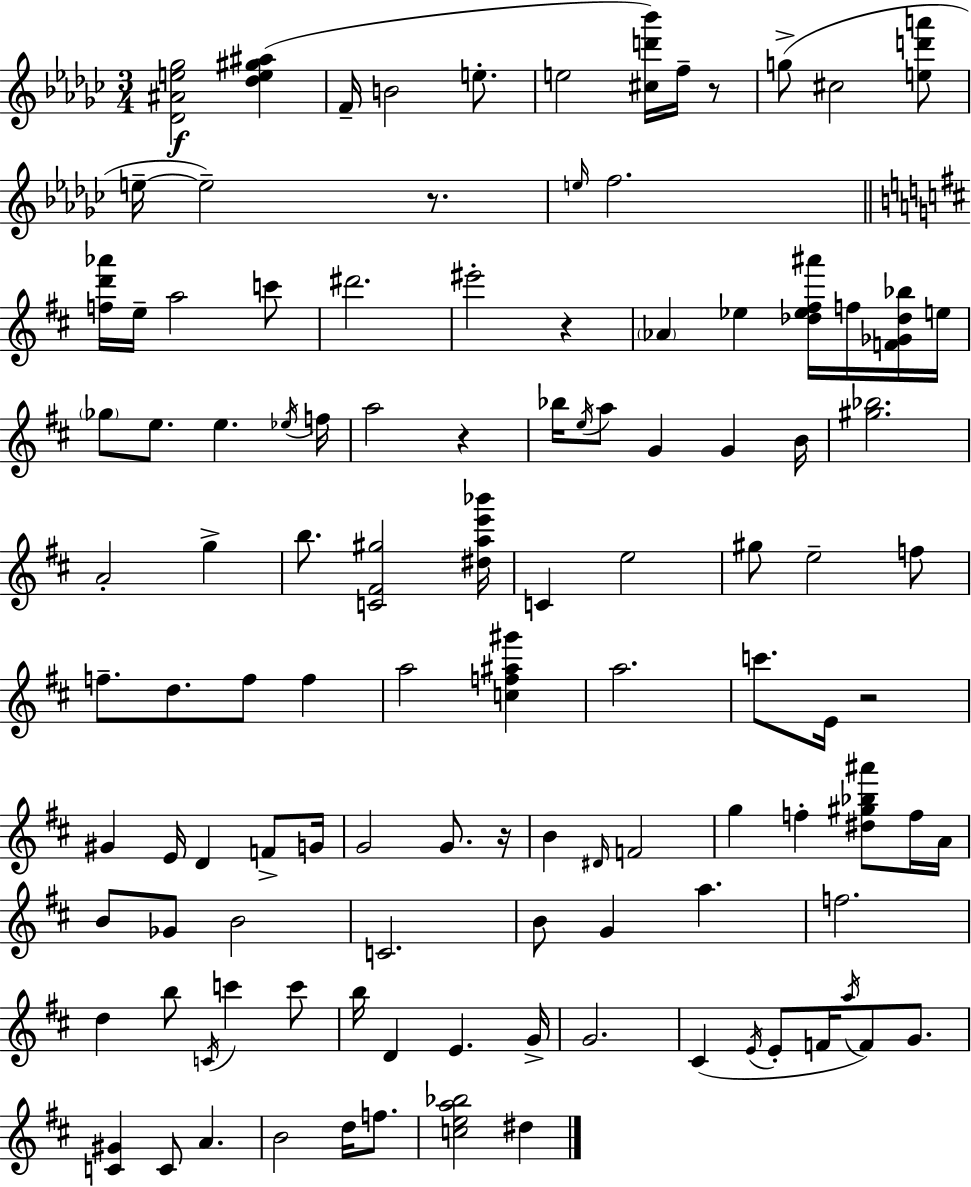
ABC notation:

X:1
T:
M:3/4
L:1/8
K:Ebm
!f![D^A=eg]4 ([d=e^g^a]2 | !tenuto!F/2 =B4 .=e3/2 | =e4 [^c=d'b']/2) !tenuto!f/2 z | (!accent!=g ^c4 [=e=d'=a'] |
!tenuto!=e/2- !tenuto!=e4) z3/2 | {=e/2} f6 ||
K:D
[=fd'_a']/2 !tenuto!e/2 =a4 =c' | ^d'6 | .^e'4 z2 | _A2 _e2 [_d_ef^a']/2 =f/2 [=F_G_d_b]/2 =e/2 |
_g e3/2 e3 {/_e/2} =f/2 | a4 z2 | _b/2 {/e/2} a G2 G2 =B/2 | [^g_b]6 |
.A4 !accent!g2 | b3/2 [=CF^g]4 [^dae'_b']/2 | =C2 e4 | ^g !tenuto!e4 =f |
!tenuto!=f3/2 d3/2 =f =f2 | a4 [=c=f^a^g']2 | a6 | =c'3/2 E/2 z4 |
^G2 E/2 D2 !accent!=F =G/2 | G4 G3/2 z/2 | B2 {^D/2} =F4 | g2 .=f2 [^d^g_b^a'] =f/2 =A/2 |
B _G B4 | =C6 | B G2 a3 | =f6 |
d2 b {/=C/2} =c'2 =c' | b/2 D2 E3 !accent!G/2 | G6 | (C2 {/E/2} .E =F/2 {/a/2} =F) G3/2 |
[=C^G]2 =C A3 | B4 d/2 =f3/2 | [=cea_b]4 ^d2 |]